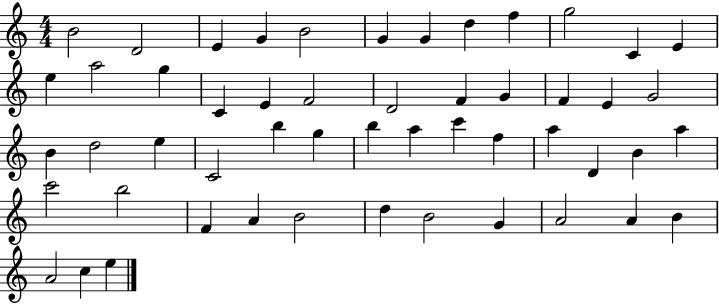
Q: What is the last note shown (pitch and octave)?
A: E5